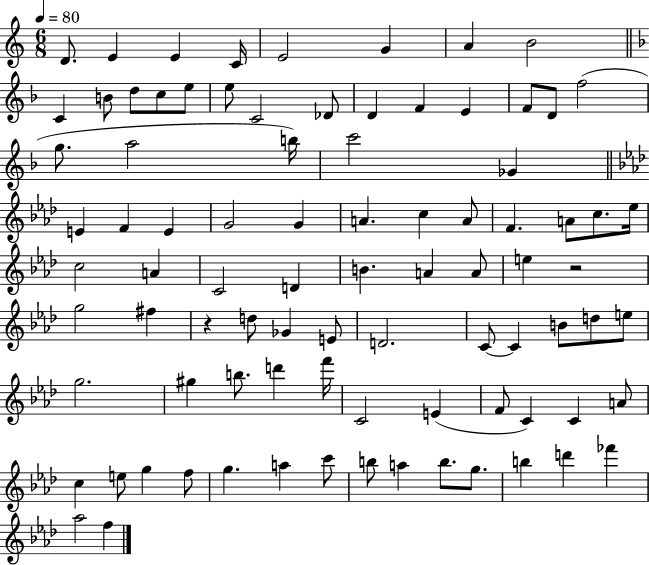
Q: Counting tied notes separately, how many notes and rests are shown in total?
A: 87